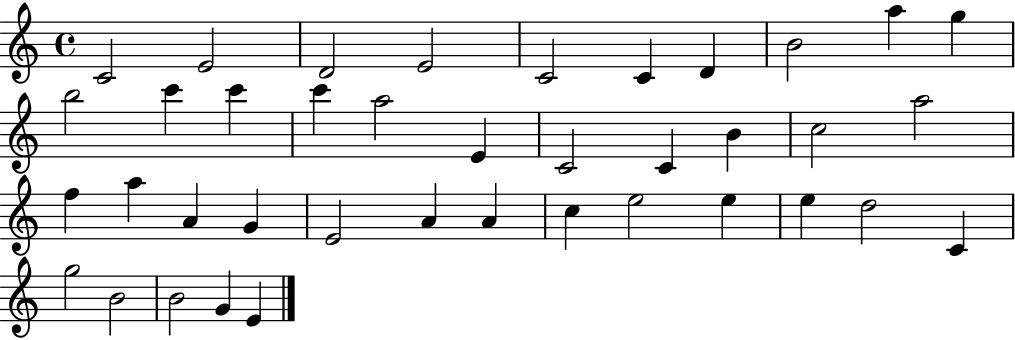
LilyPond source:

{
  \clef treble
  \time 4/4
  \defaultTimeSignature
  \key c \major
  c'2 e'2 | d'2 e'2 | c'2 c'4 d'4 | b'2 a''4 g''4 | \break b''2 c'''4 c'''4 | c'''4 a''2 e'4 | c'2 c'4 b'4 | c''2 a''2 | \break f''4 a''4 a'4 g'4 | e'2 a'4 a'4 | c''4 e''2 e''4 | e''4 d''2 c'4 | \break g''2 b'2 | b'2 g'4 e'4 | \bar "|."
}